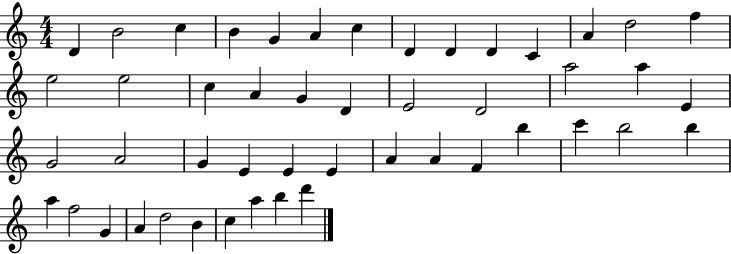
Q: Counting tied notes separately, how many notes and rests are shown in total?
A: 48